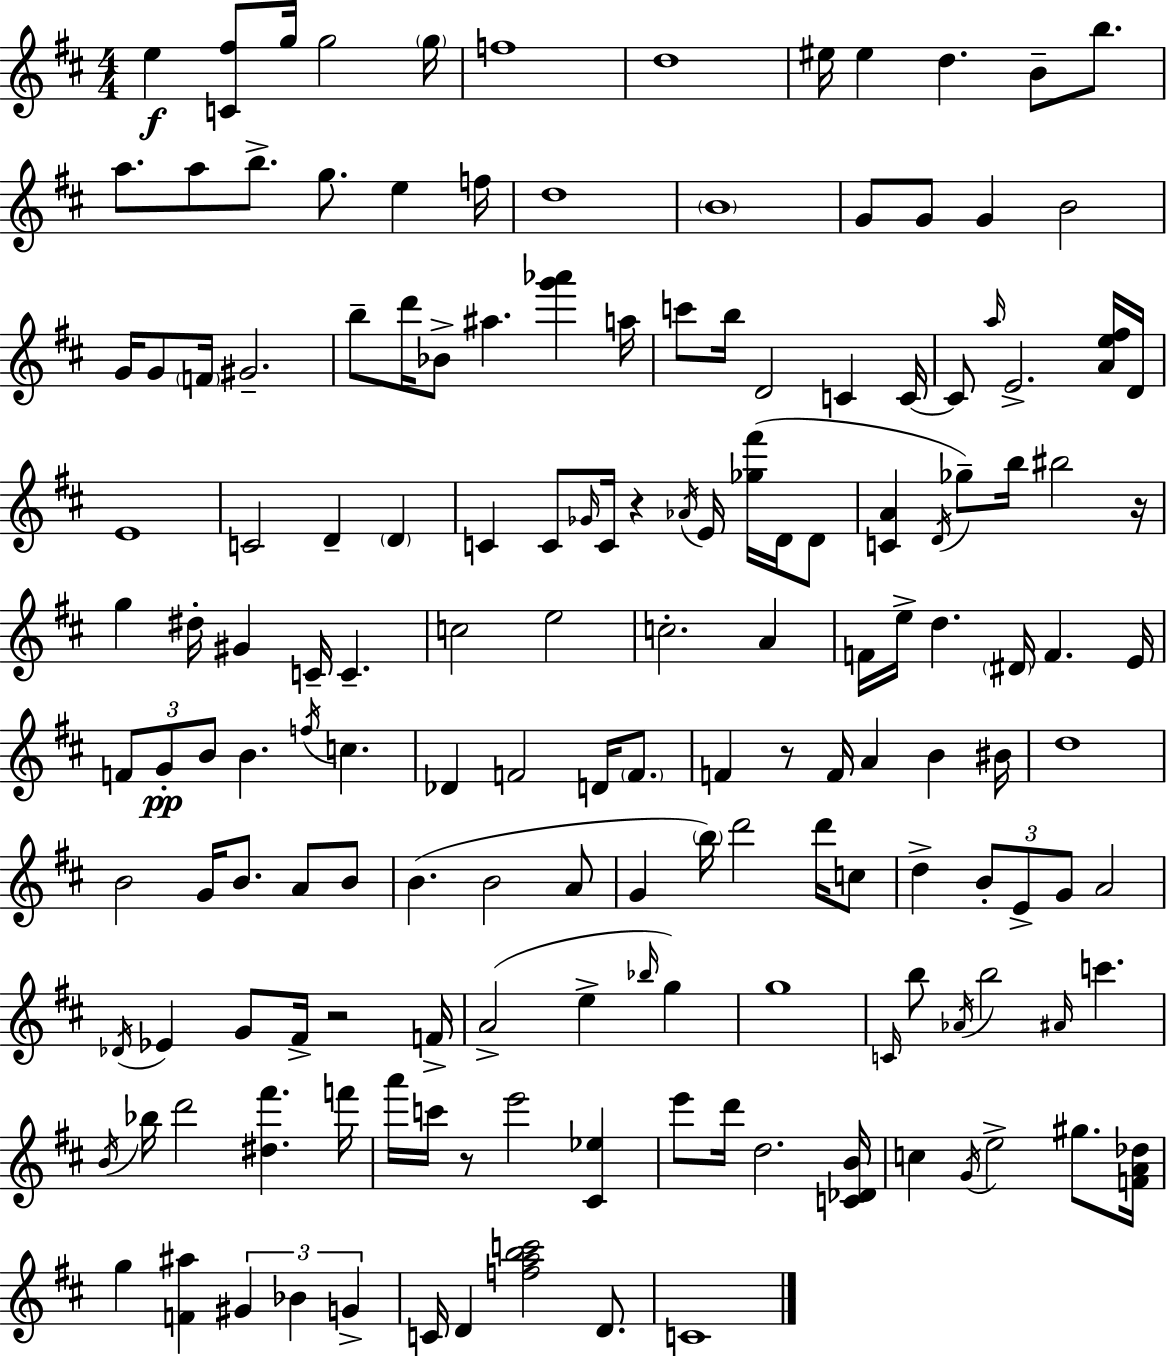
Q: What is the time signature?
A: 4/4